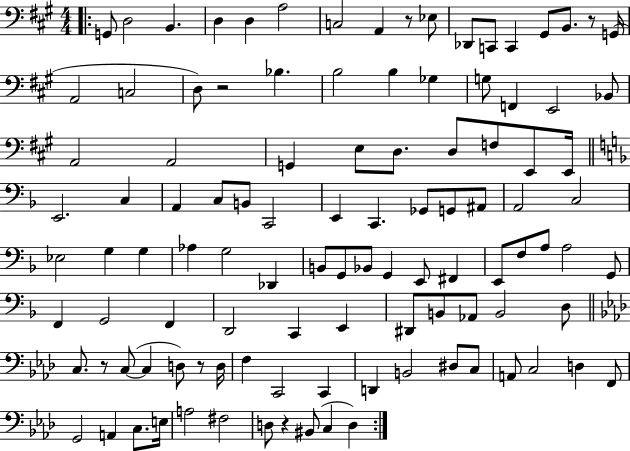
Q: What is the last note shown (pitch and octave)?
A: D3